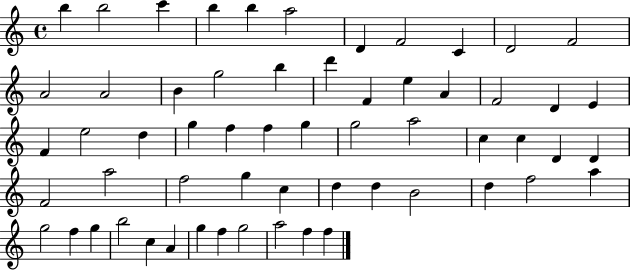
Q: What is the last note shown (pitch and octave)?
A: F5